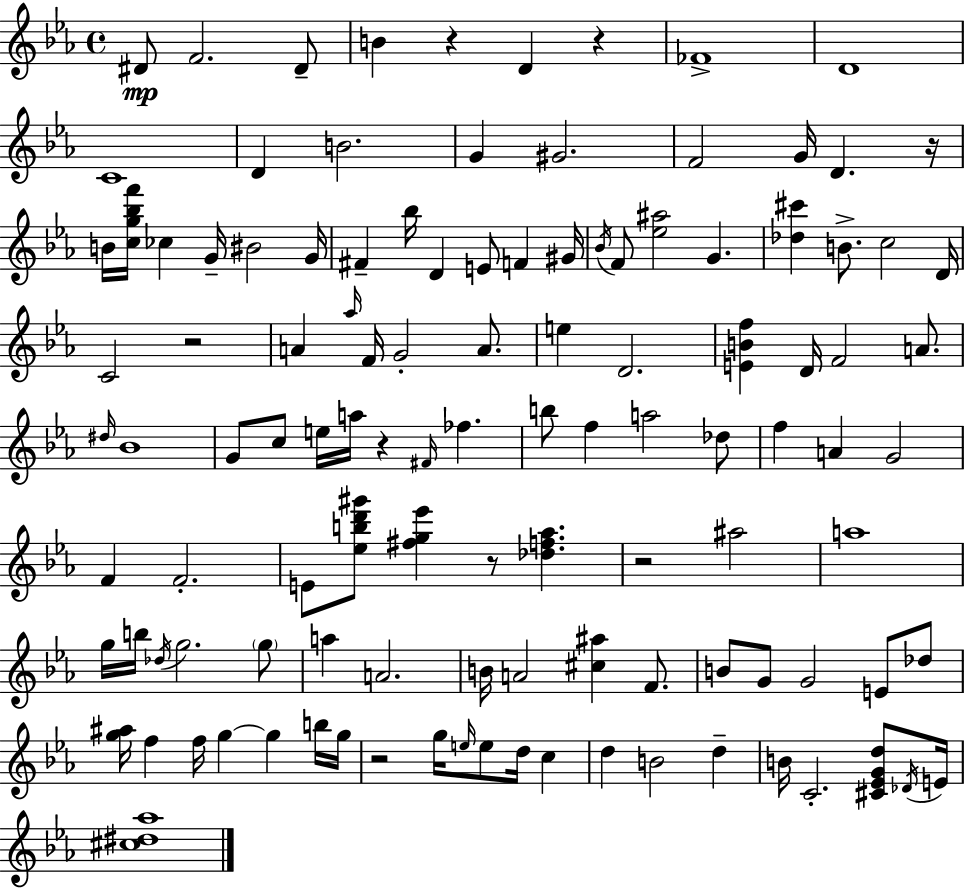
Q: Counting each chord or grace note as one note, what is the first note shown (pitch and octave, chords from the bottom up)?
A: D#4